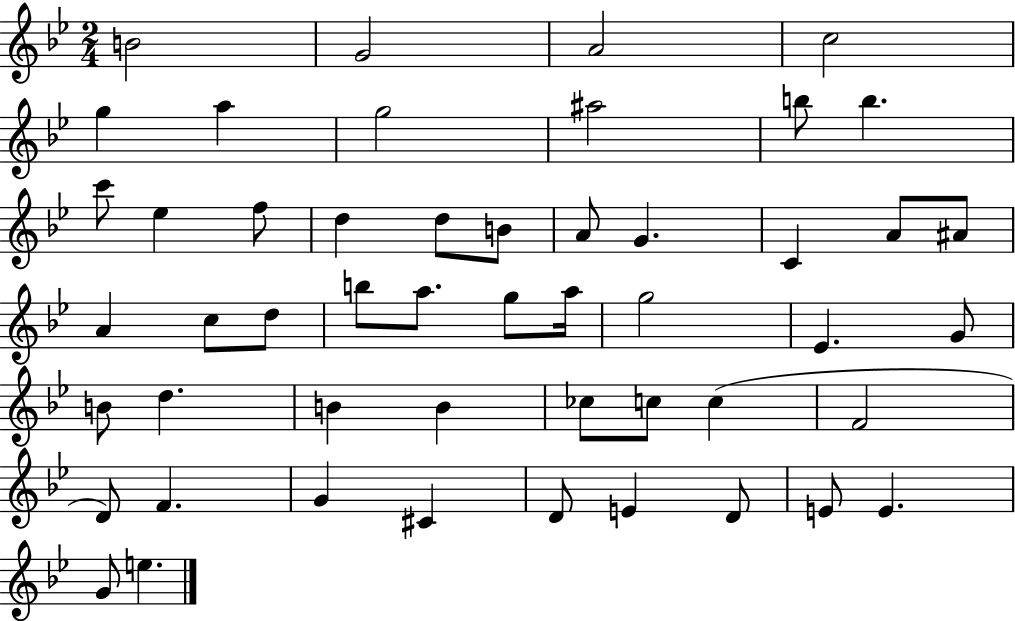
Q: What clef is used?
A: treble